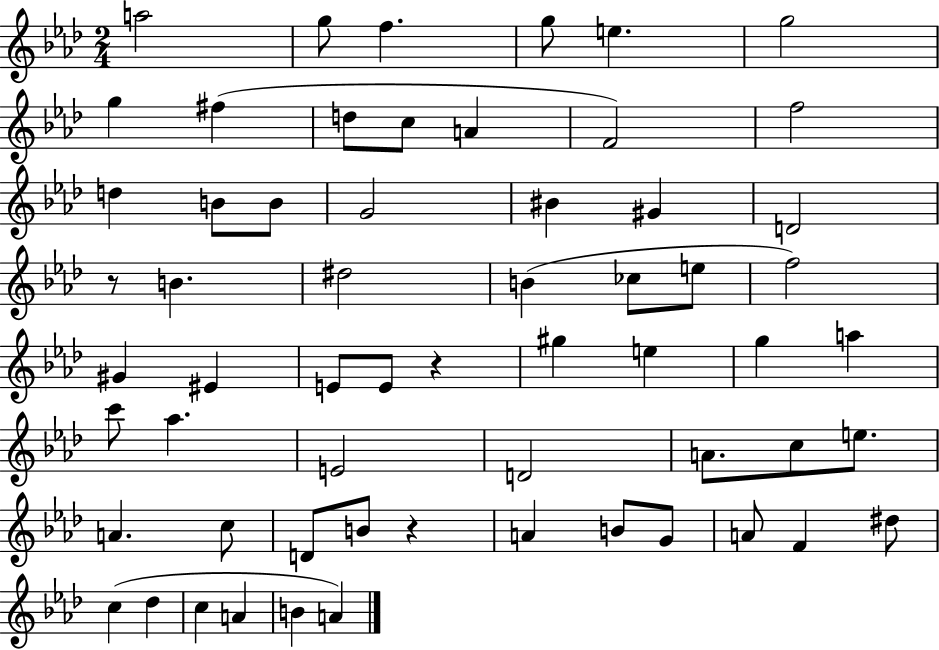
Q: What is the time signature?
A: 2/4